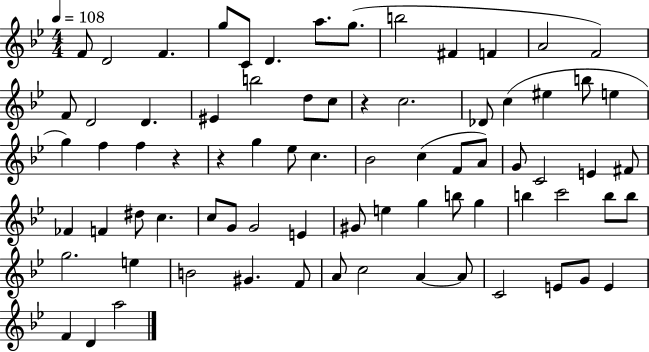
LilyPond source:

{
  \clef treble
  \numericTimeSignature
  \time 4/4
  \key bes \major
  \tempo 4 = 108
  f'8 d'2 f'4. | g''8 c'8 d'4. a''8. g''8.( | b''2 fis'4 f'4 | a'2 f'2) | \break f'8 d'2 d'4. | eis'4 b''2 d''8 c''8 | r4 c''2. | des'8 c''4( eis''4 b''8 e''4 | \break g''4) f''4 f''4 r4 | r4 g''4 ees''8 c''4. | bes'2 c''4( f'8 a'8) | g'8 c'2 e'4 fis'8 | \break fes'4 f'4 dis''8 c''4. | c''8 g'8 g'2 e'4 | gis'8 e''4 g''4 b''8 g''4 | b''4 c'''2 b''8 b''8 | \break g''2. e''4 | b'2 gis'4. f'8 | a'8 c''2 a'4~ a'8 | c'2 e'8 g'8 e'4 | \break f'4 d'4 a''2 | \bar "|."
}